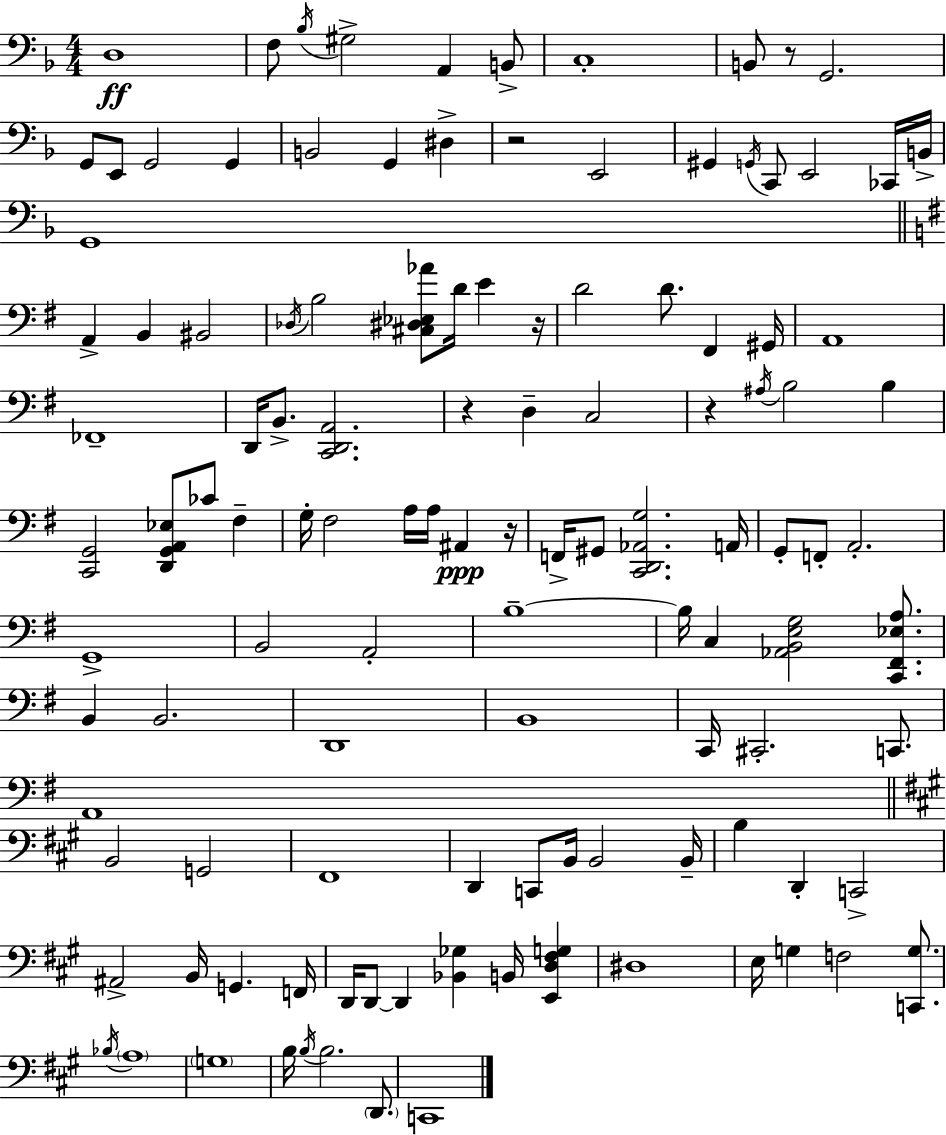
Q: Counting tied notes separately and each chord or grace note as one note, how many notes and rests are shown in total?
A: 118